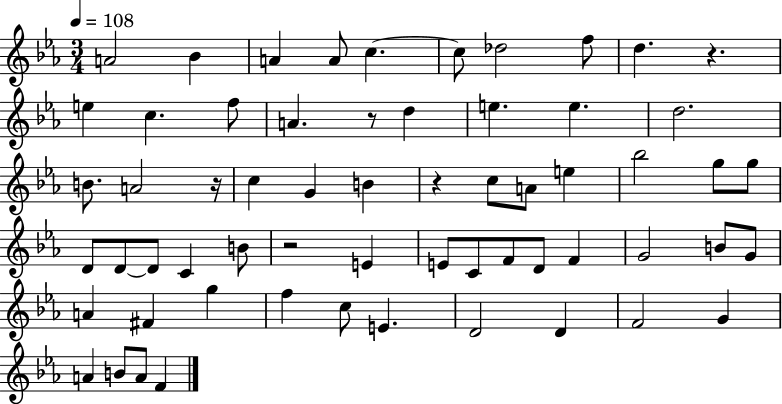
X:1
T:
M:3/4
L:1/8
Q:1/4=108
K:Eb
=A4 B2 | =A2 =A c3- | c _d4 f | d3 z3 |
=e2 c3 f | =A3 z d2 | =e3 =e3 | d6 |
=B3/2 =A4 z/2 | c2 G2 =B2 | z2 c =A =e2 | b4 g g |
D D- D C2 =B | z4 =E2 | =E C F D F2 | G4 =B G |
=A2 ^F2 g2 | f2 c =E3 | D4 D2 | F4 G2 |
=A2 =B =A F2 |]